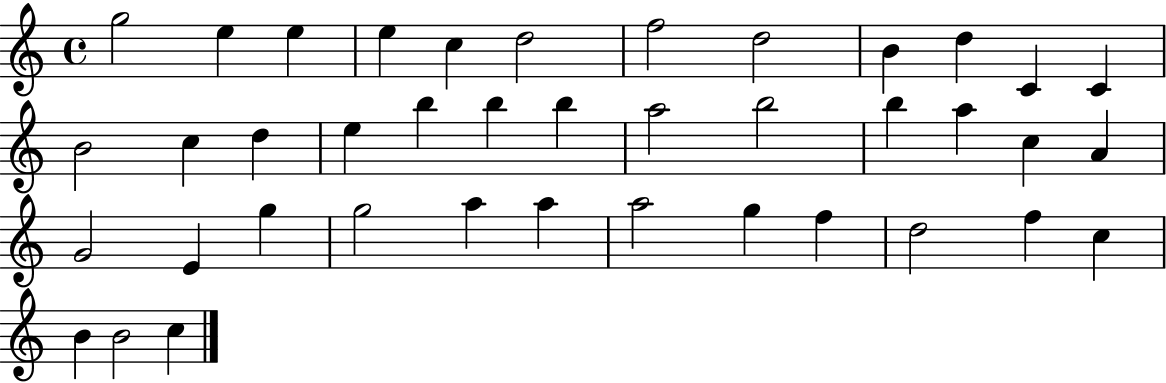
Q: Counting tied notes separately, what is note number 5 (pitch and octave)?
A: C5